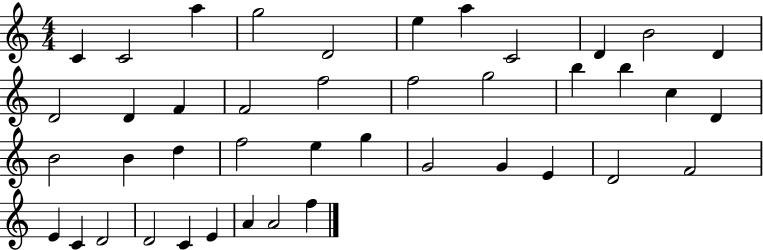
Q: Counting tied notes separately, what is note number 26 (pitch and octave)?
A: F5